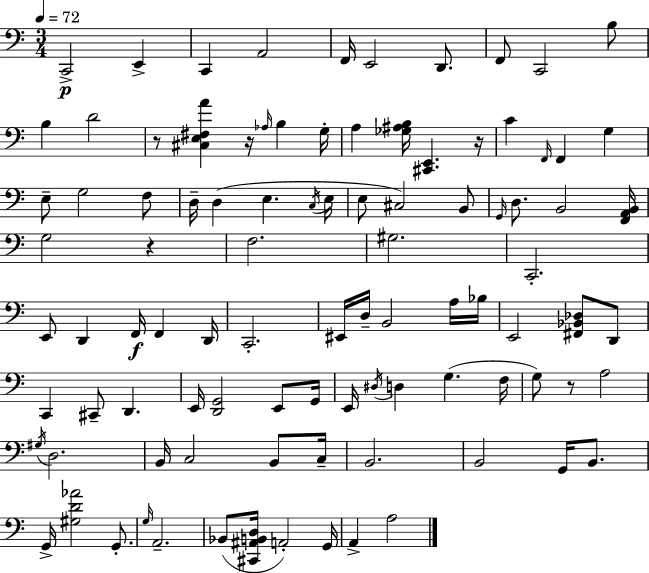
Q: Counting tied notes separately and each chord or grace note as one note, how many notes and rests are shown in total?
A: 96